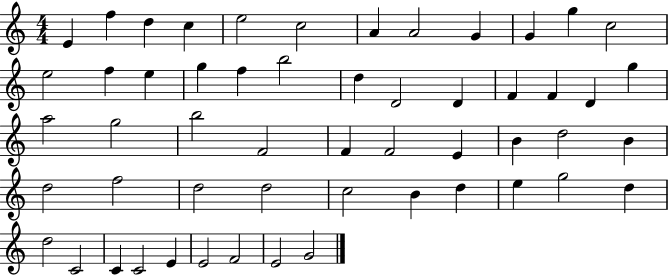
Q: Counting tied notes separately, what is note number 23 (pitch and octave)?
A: F4